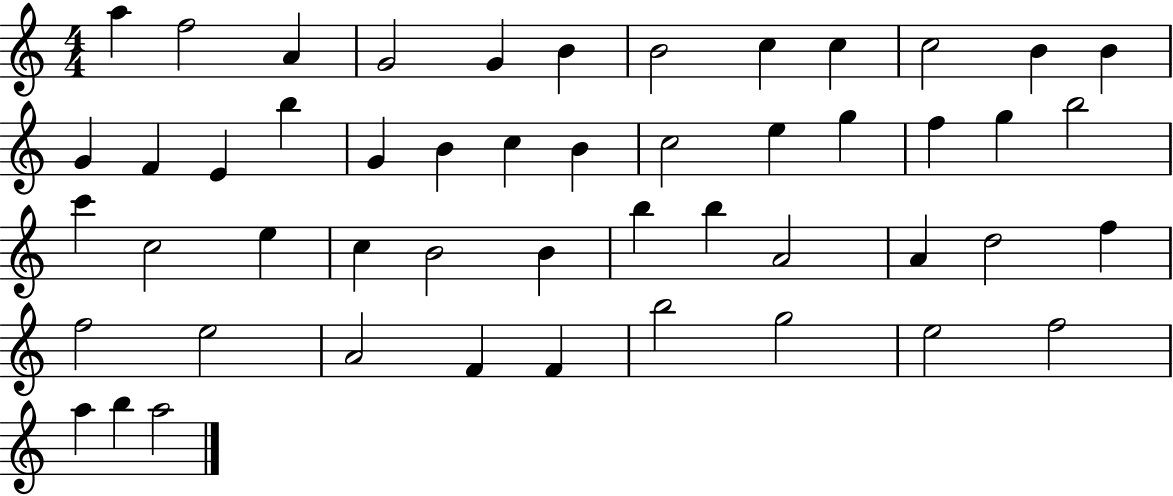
A5/q F5/h A4/q G4/h G4/q B4/q B4/h C5/q C5/q C5/h B4/q B4/q G4/q F4/q E4/q B5/q G4/q B4/q C5/q B4/q C5/h E5/q G5/q F5/q G5/q B5/h C6/q C5/h E5/q C5/q B4/h B4/q B5/q B5/q A4/h A4/q D5/h F5/q F5/h E5/h A4/h F4/q F4/q B5/h G5/h E5/h F5/h A5/q B5/q A5/h